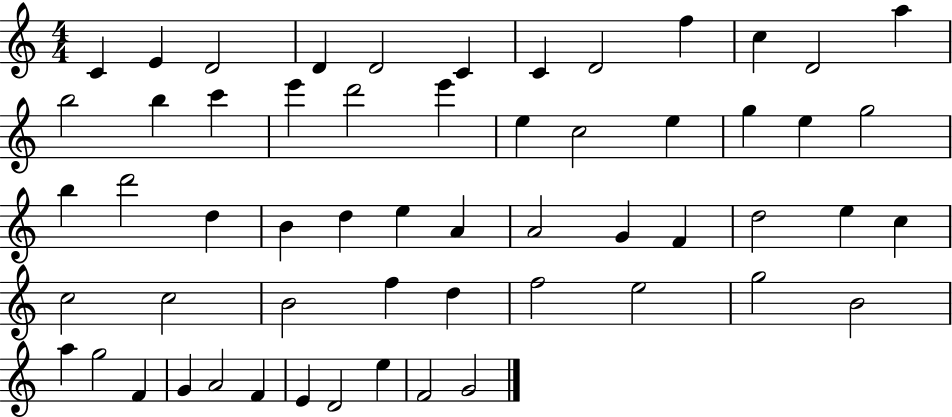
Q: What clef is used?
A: treble